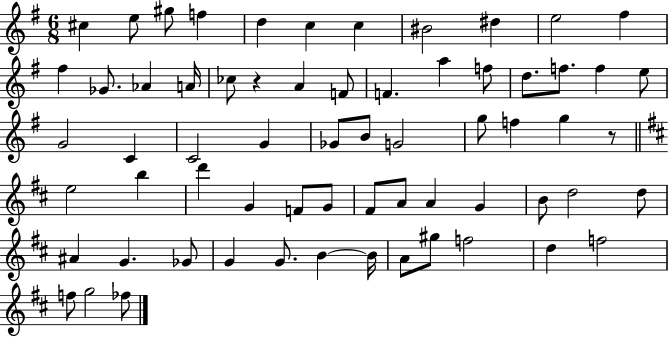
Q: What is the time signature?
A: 6/8